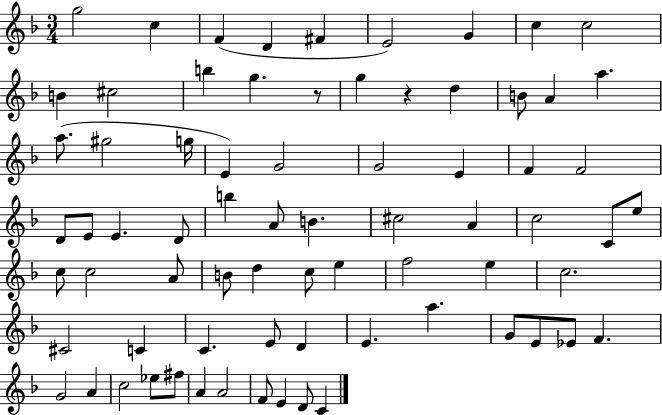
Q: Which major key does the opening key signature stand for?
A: F major